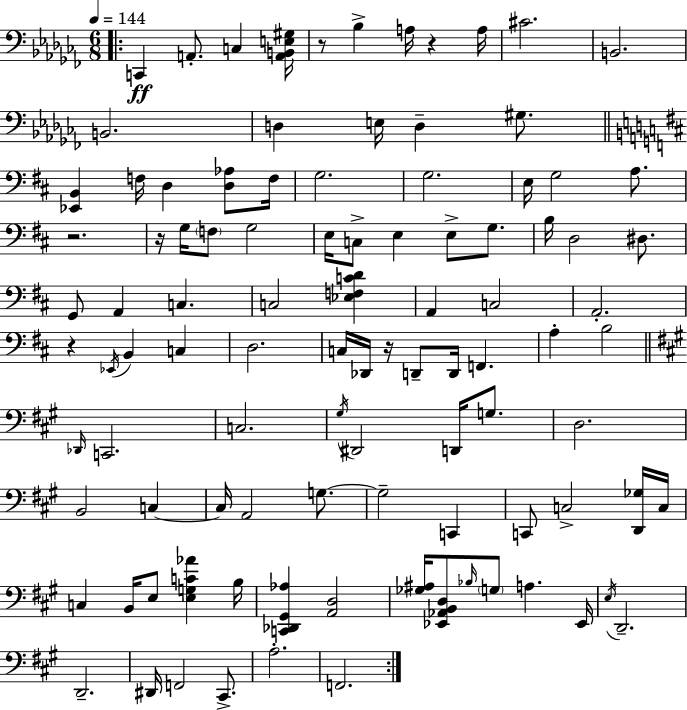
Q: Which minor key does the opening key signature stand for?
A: Ab minor